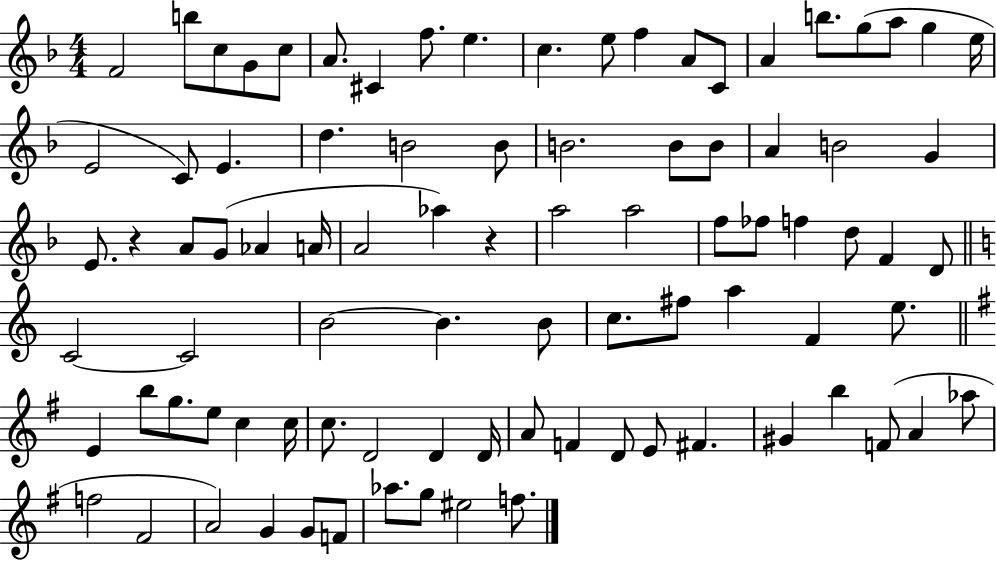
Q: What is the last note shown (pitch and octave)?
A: F5